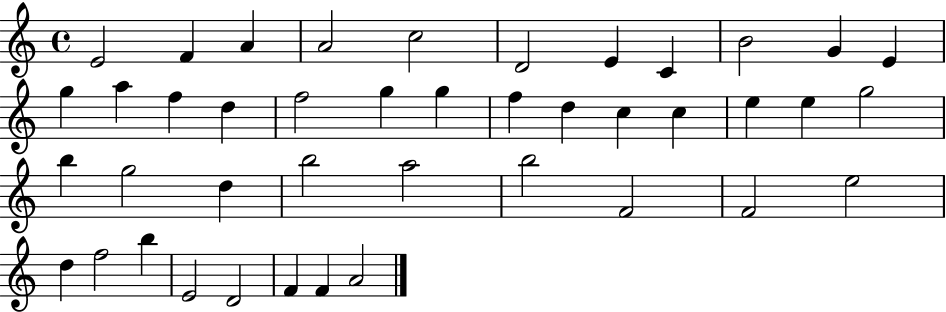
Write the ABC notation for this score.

X:1
T:
M:C
L:1/8
K:C
E4 F2 A2 | A4 c4 | D4 E2 C2 | B4 G2 E2 |
g2 a2 f2 d2 | f4 g2 g2 | f2 d2 c2 c2 | e2 e2 g4 |
b2 g4 d2 | b4 a4 | b4 F4 | F4 e4 |
d2 f4 b2 | E4 D4 | F2 F2 A4 |]